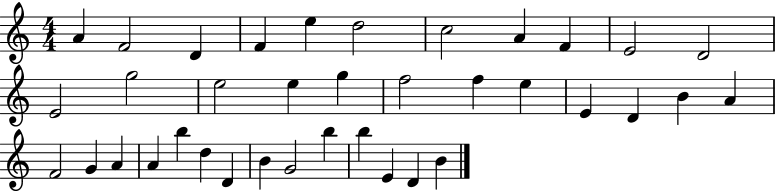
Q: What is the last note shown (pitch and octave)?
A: B4